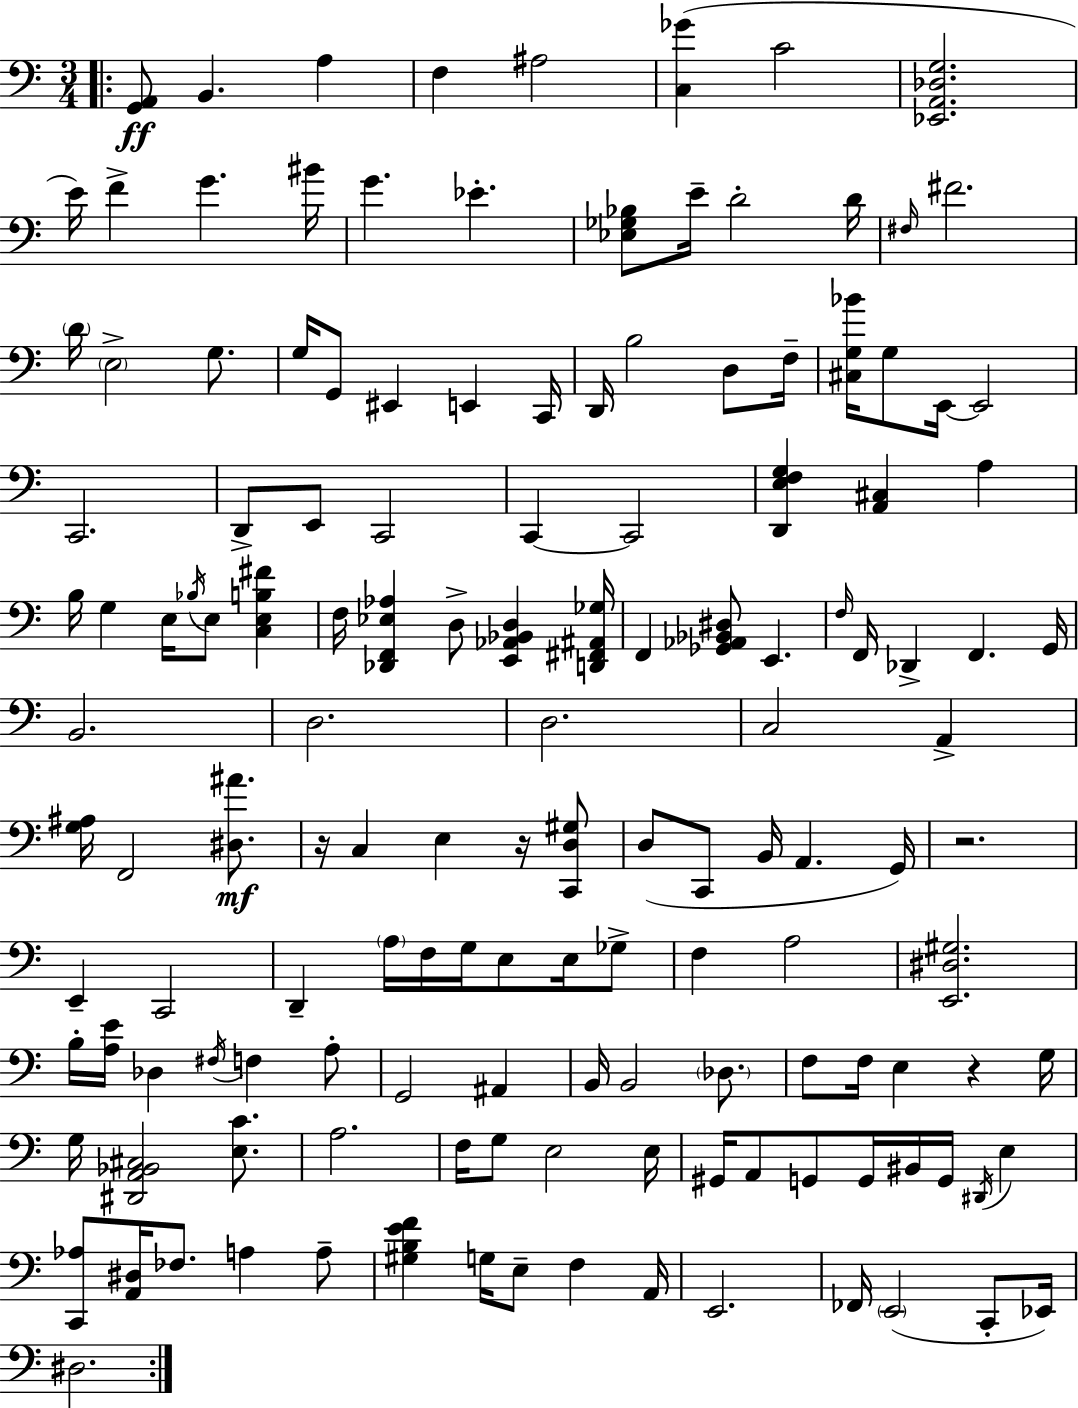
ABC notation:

X:1
T:
M:3/4
L:1/8
K:Am clef=bass
|: !ff![G,,A,,] B,,3 A,2 | F,2 ^A,4 | ([C,_G]2 C4 | [_E,,A,,_D,G,]6 |
E/2) !accent!F2 G3 ^B/2 | G3 ._E3 | [_E,_G,_B,] !tenuto!=E/2 .D4 D/2 | {^F,/2} ^F6 |
D/2 !accent!E,4 G,3/2 | G,/2 G,, ^E,,2 =E,,2 C,,/2 | D,,/2 B,4 D, !tenuto!F,/2 | [^C,G,_B]/2 G, E,,/2- E,,4 |
C,,6 | !accent!D,, E,, C,,4 | C,,2- C,,4 | [D,,E,F,G,]2 [A,,^C,]2 A,2 |
B,/2 G,2 E,/2 {/_B,/2} E, [C,E,=B,^F]2 | F,/2 [_D,,F,,_E,_A,]2 !accent!=D, [=E,,_A,,_B,,=D,]2 [=D,,^F,,^A,,_G,]/2 | F,,2 [_G,,_A,,_B,,^D,] E,,3 | {F,/2} F,,/2 !accent!_D,,2 F,,3 G,,/2 |
B,,6 | D,6 | D,6 | C,4 !accent!A,,2 |
[G,^A,]/2 F,,4 !mf![^D,^A]3/2 | z/2 C,2 E,2 z/2 [C,,D,^G,] | (D, C,, B,,/2 A,,3 G,,/2) | z6 |
!tenuto!E,,2 C,,4 | !tenuto!D,,2 A,/2 F,/2 G,/2 E, E,/2 !accent!_G, | F,2 A,4 | [E,,^D,^G,]6 |
.B,/2 [A,E]/2 _D,2 {/^F,/2} =F,2 .A, | G,,4 ^A,,2 | B,,/2 B,,4 _D,3/2 | F, F,/2 E,2 z2 G,/2 |
G,/2 [^D,,A,,_B,,^C,]4 [E,=C]3/2 | A,6 | F,/2 G, E,4 E,/2 | ^G,,/2 A,, =G,, =G,,/2 ^B,,/2 =G,,/2 {/^D,,/2} E,2 |
[C,,_A,] [=A,,^D,]/2 _F,3/2 =A,2 !tenuto!=A, | [^G,B,EF]2 =G,/2 !tenuto!E, F,2 A,,/2 | E,,6 | _F,,/2 (E,,4 .C,, _E,,/2) |
^D,6 :|